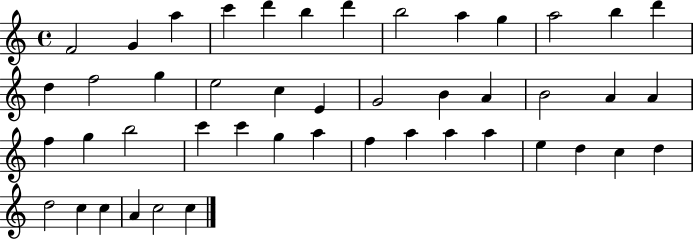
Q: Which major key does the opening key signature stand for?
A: C major